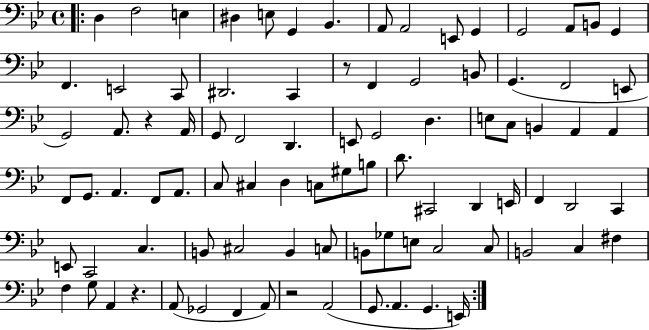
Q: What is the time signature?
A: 4/4